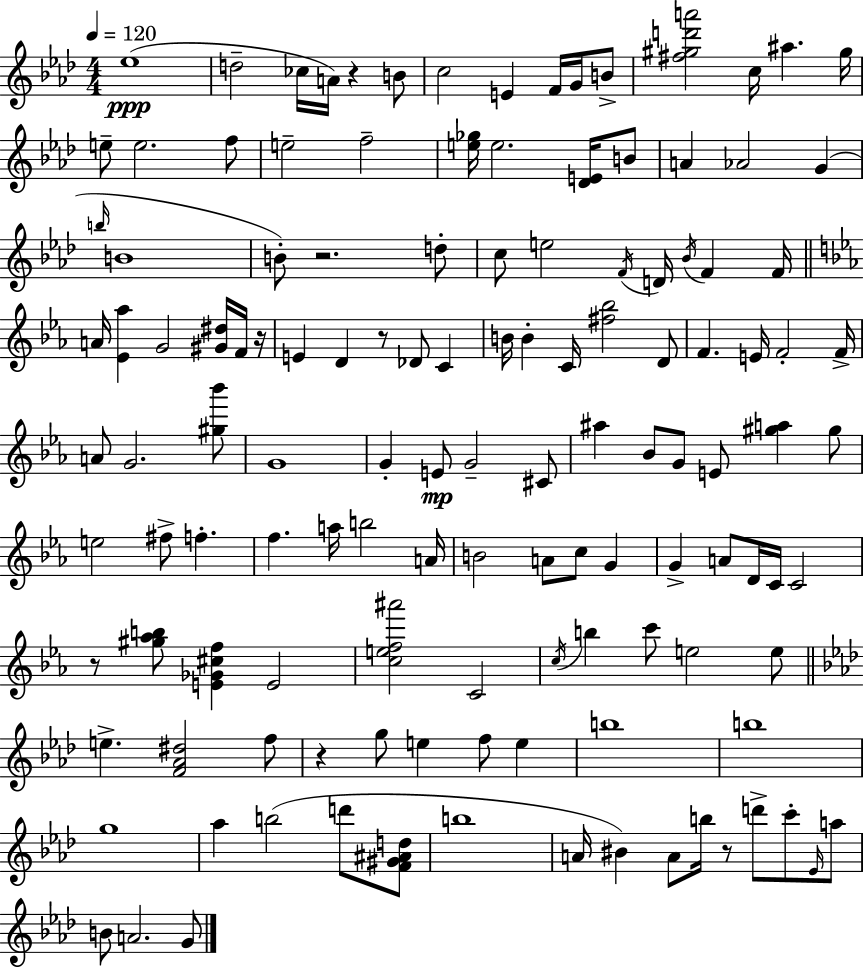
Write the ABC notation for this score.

X:1
T:
M:4/4
L:1/8
Q:1/4=120
K:Fm
(!ppp!e8 | !tenuto!=d4 _c/2 =A/2) z2 =B | c4 =E2 F/2 G/2 !accent!=B | [^f^g=d'=a']4 c/2 ^a3 ^g/2 |
!tenuto!=e =e6 f | !tenuto!=e4 !tenuto!f4 | [=e_g]/2 =e6 [D=E]/2 =B | =A2 _A4 (G2 |
{=b/2} =B8 | .=B) z6 .=d | c =e4 {/F/2} =D/2 {/B/2} F2 F/2 ||
K:Eb
=A/2 [E_a]2 G4 [^G^d]/2 F/2 z/2 | =E2 D2 z _D C2 | =B/2 .=B2 C/2 [^f_b]4 D | F3 =E/2 .F4 !accent!F/2 |
=A G6 [^gb'] | G8 | .G2 !mp!=E !tenuto!G4 ^C | ^a2 B G =E [^g=a]2 ^g |
=e4 !accent!^f .=f3 | f3 =a/2 =b4 =A/2 | =B4 =A c G2 | !accent!G2 =A D/2 C/2 C4 |
z [^ga=b] [=E_G^cf]2 =E4 | [c=ef^a']4 C4 | {/c/2} =b2 c' =e4 =e ||
K:Ab
!accent!=e3 [FA^d]4 f | z2 g =e2 f =e2 | =b8 | =b8 |
g8 | a2 (=b4 =d' [F^G^A=d] | =b8 | =A/2 ^B2) =A =b/2 z !accent!=d' .c' {E/2} =a |
=B =A6 G |]